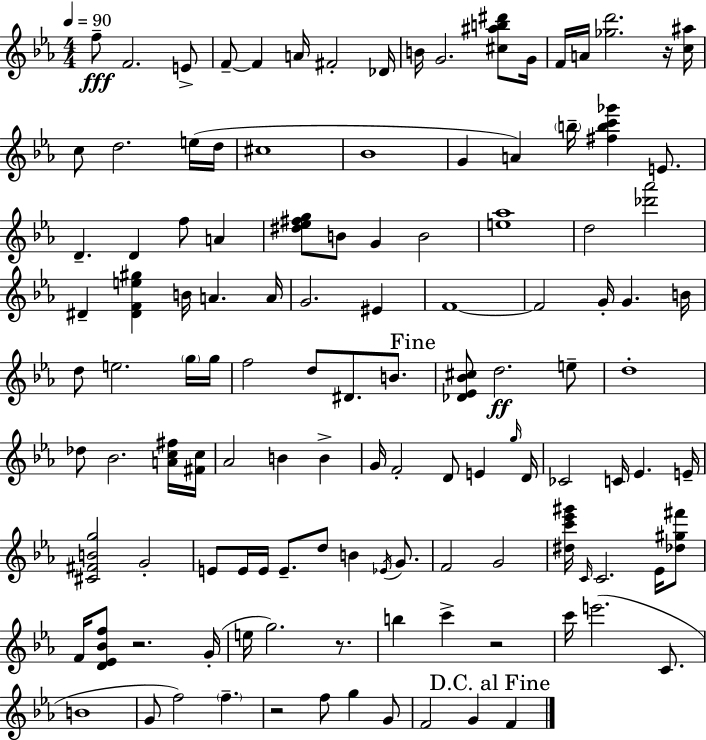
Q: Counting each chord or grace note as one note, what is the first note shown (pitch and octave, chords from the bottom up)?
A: F5